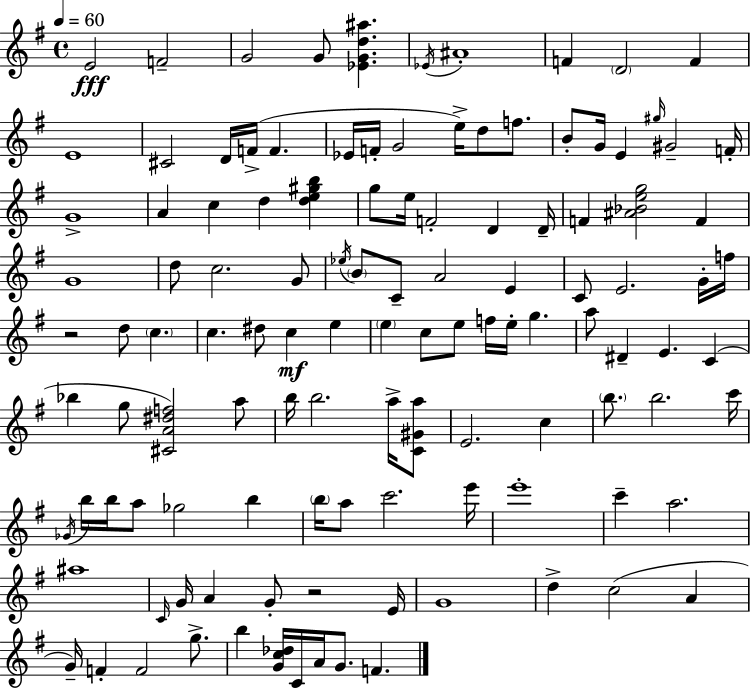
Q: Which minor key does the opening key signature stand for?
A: E minor